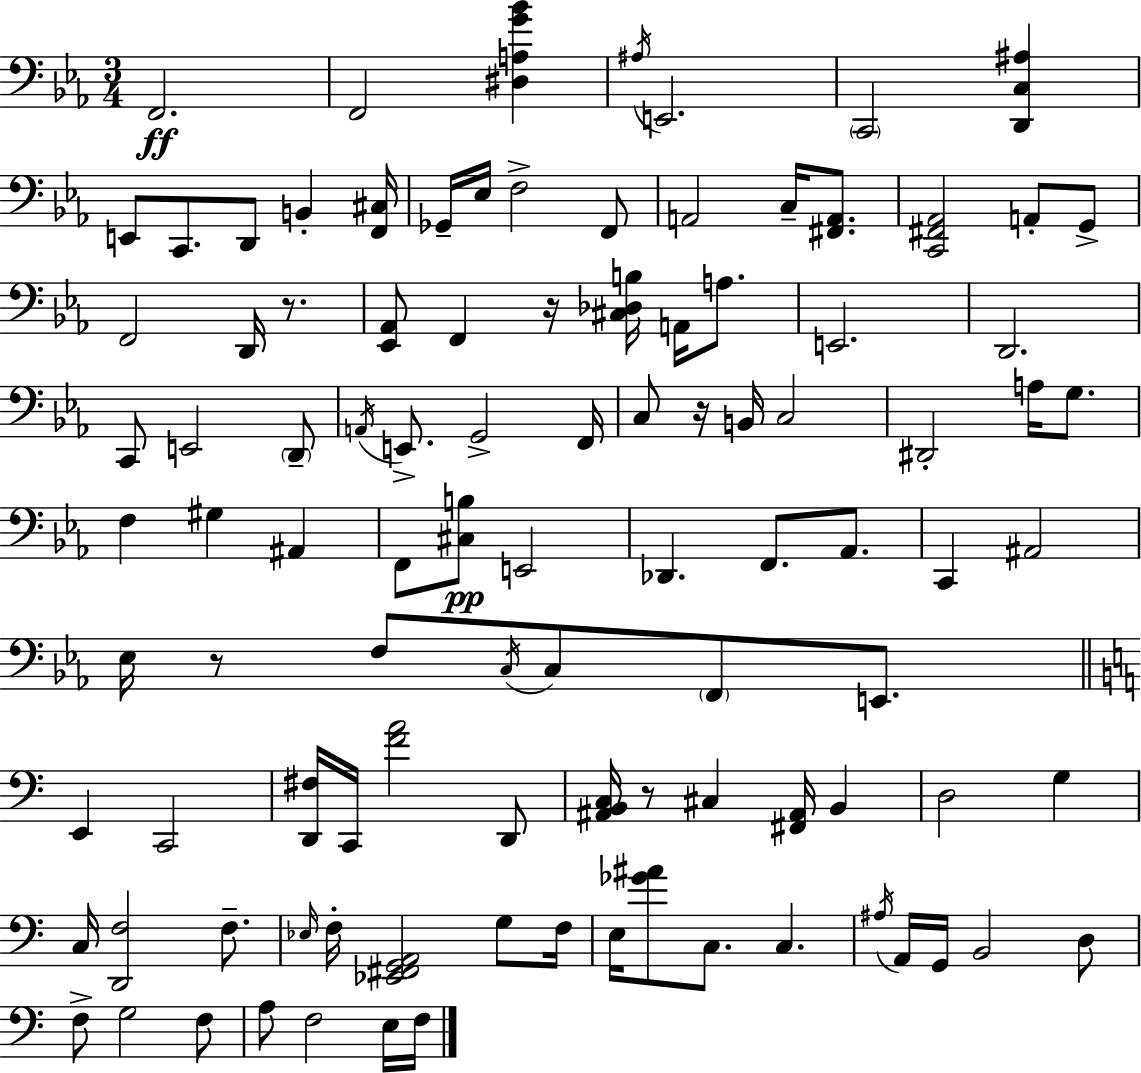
{
  \clef bass
  \numericTimeSignature
  \time 3/4
  \key c \minor
  f,2.\ff | f,2 <dis a g' bes'>4 | \acciaccatura { ais16 } e,2. | \parenthesize c,2 <d, c ais>4 | \break e,8 c,8. d,8 b,4-. <f, cis>16 | ges,16-- ees16 f2-> f,8 | a,2 c16-- <fis, a,>8. | <c, fis, aes,>2 a,8-. g,8-> | \break f,2 d,16 r8. | <ees, aes,>8 f,4 r16 <cis des b>16 a,16 a8. | e,2. | d,2. | \break c,8 e,2 \parenthesize d,8-- | \acciaccatura { a,16 } e,8.-> g,2-> f,16 | c8 r16 b,16 c2 | dis,2-. a16 g8. | \break f4 gis4 ais,4 | f,8 <cis b>8\pp e,2 | des,4. f,8. aes,8. | c,4 ais,2 | \break ees16 r8 f8 \acciaccatura { c16 } c8 \parenthesize f,8 e,8. | \bar "||" \break \key c \major e,4 c,2 | <d, fis>16 c,16 <f' a'>2 d,8 | <ais, b, c>16 r8 cis4 <fis, ais,>16 b,4 | d2 g4 | \break c16 <d, f>2 f8.-- | \grace { ees16 } f16-. <ees, fis, g, a,>2 g8 f16 | e16 <ges' ais'>8 c8. c4. | \acciaccatura { ais16 } a,16 g,16 b,2 d8 | \break f8-> g2 f8 | a8 f2 e16 f16 | \bar "|."
}